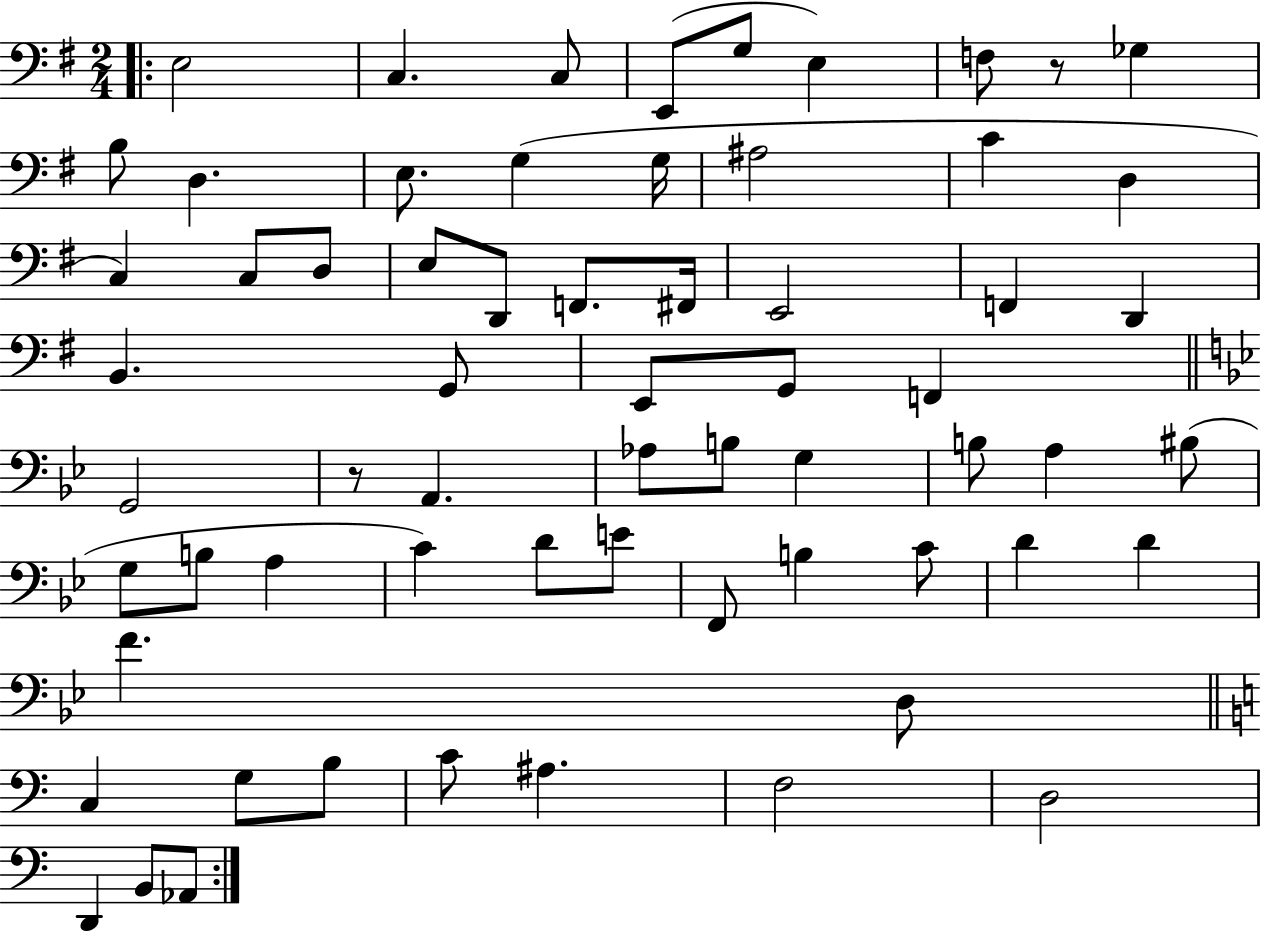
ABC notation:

X:1
T:
M:2/4
L:1/8
K:G clef=bass
|: E,4 | C,3 C, | (E,, G, E,2) | =F, z _G,2 |
B, D,3 | E,3/2 (G,2 G,/2 | ^A,4 | C2 D,2 |
C,2) C, D, | E, D,, =F,,3/2 ^F,,/2 | E,,4 | =F,,2 D,,2 |
B,,3 G,, | E,, G,, =F,,2 ||
K:Bb clef=bass
G,,4 | z A,,3 | _A, =B, G,2 | =B, A,2 (^B, |
G, =B, A,2 | C2) D =E | F,, =B,2 C | D2 D2 |
F3 D, ||
K:Am clef=bass
C,2 G, B, | C ^A,3 | F,4 | D,4 |
D,,2 B,, _A,, :|